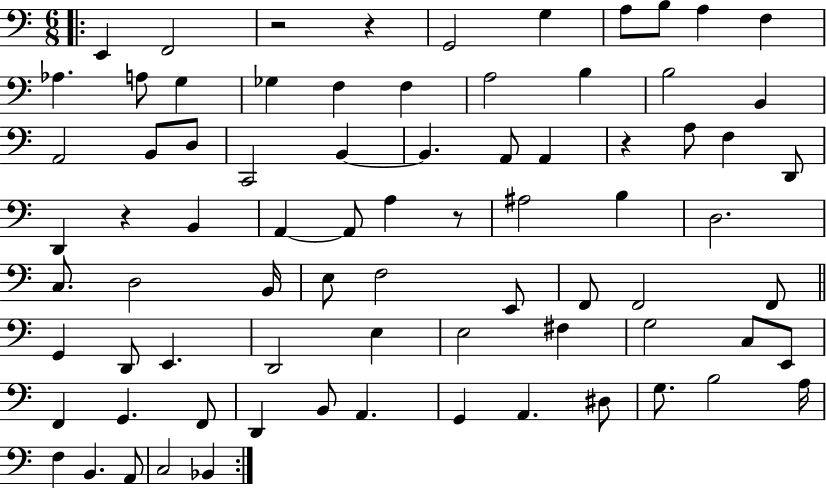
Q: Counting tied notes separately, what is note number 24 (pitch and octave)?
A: B2